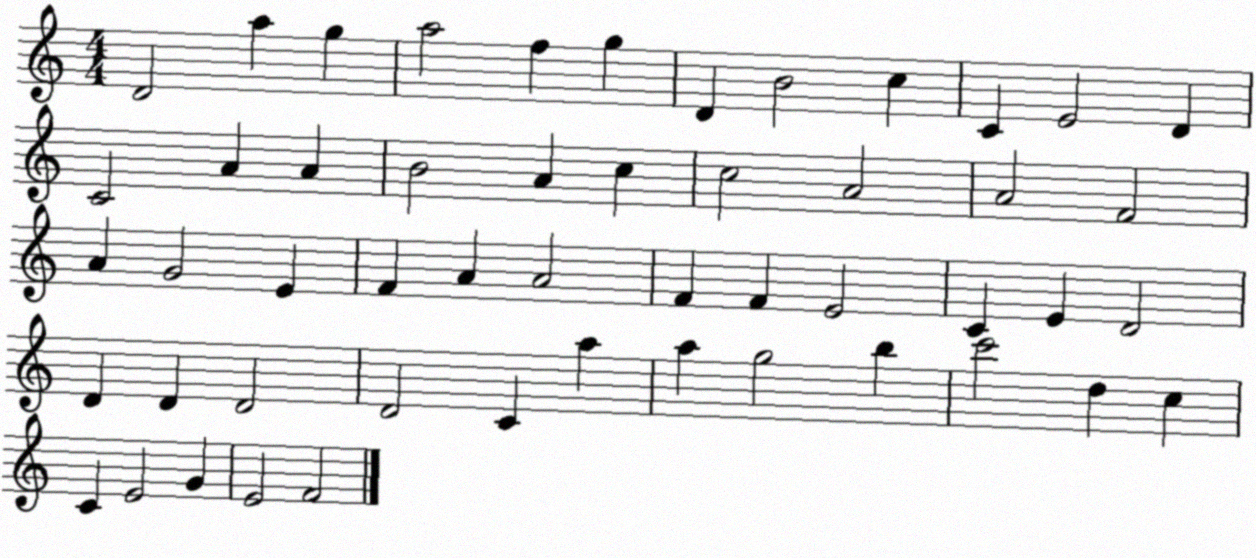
X:1
T:
M:4/4
L:1/8
K:C
D4 a2 g2 | a4 f2 g2 | D2 B4 c2 | C2 E4 D2 |
C4 A2 A2 | B4 A2 c2 | c4 A4 | A4 F4 |
A2 G4 E2 | F2 A2 A4 | F2 F2 E4 | C2 E2 D4 |
D2 D2 D4 | D4 C2 a2 | a2 g4 b2 | c'4 d2 c2 |
C2 E4 G2 | E4 F4 |]